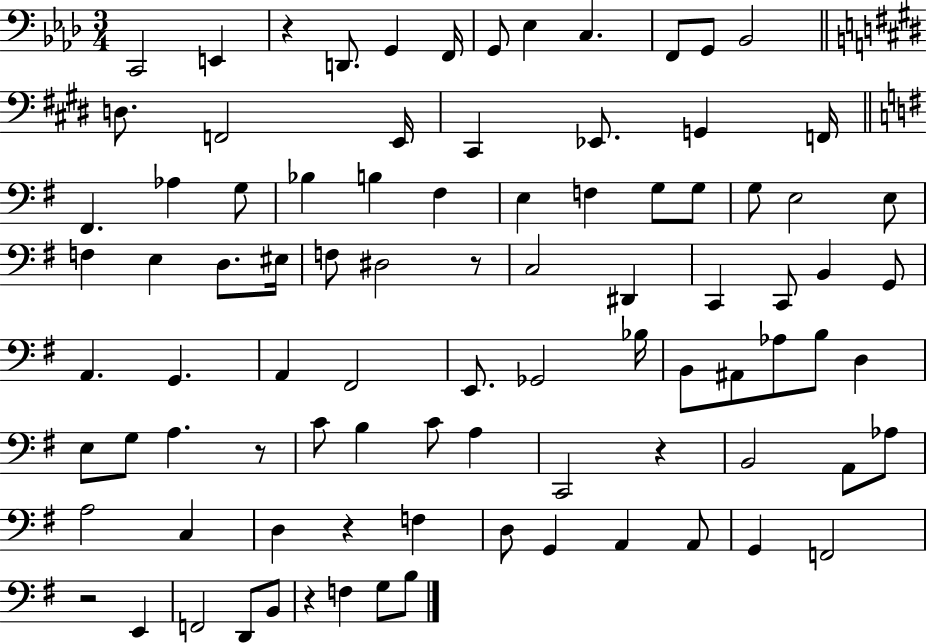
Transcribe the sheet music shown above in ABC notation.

X:1
T:
M:3/4
L:1/8
K:Ab clef=bass
C,,4 =E,,2 | z2 =D,,3/2 G,,2 F,,/2 | G,, E,2 C,3 | F,, G,, B,,4 ||
K:E clef=bass
=D,3/2 =F,,4 E,,/2 | C,,2 _E,,3/2 =G,,2 =F,,/2 ||
K:Em clef=bass
F,,3 _A,2 G, | _B,2 =B,2 F,2 | E,2 =F,2 G, G, | G, E,4 E, |
=F,2 E,2 D,3/2 ^E,/2 | =F, ^D,4 z | C,4 ^D,,2 | C,,2 C,, B,,2 G,, |
A,,3 G,,3 | A,,2 F,,4 | E,,3/2 _G,,4 _B,/2 | B,, ^A,, _A, B, D,2 |
E, G, A,3 z | C B,2 C A,2 | C,,4 z2 | B,,4 A,, _A, |
A,4 C,2 | D,2 z2 =F,2 | D, G,,2 A,,2 A,, | G,,2 =F,,4 |
z4 E,,2 | =F,,4 D,, B,, | z2 =F,2 G, B, |]